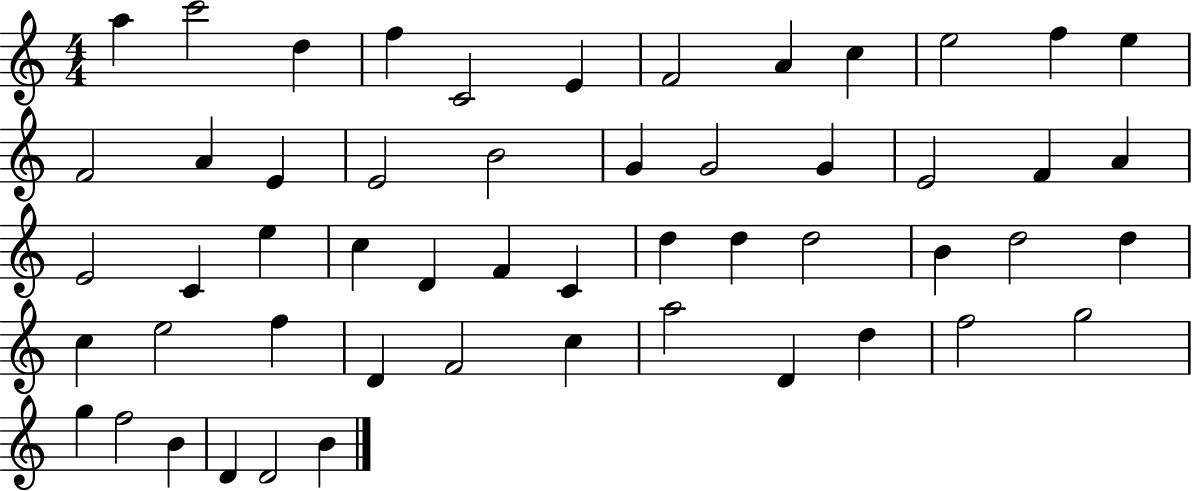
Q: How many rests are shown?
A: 0